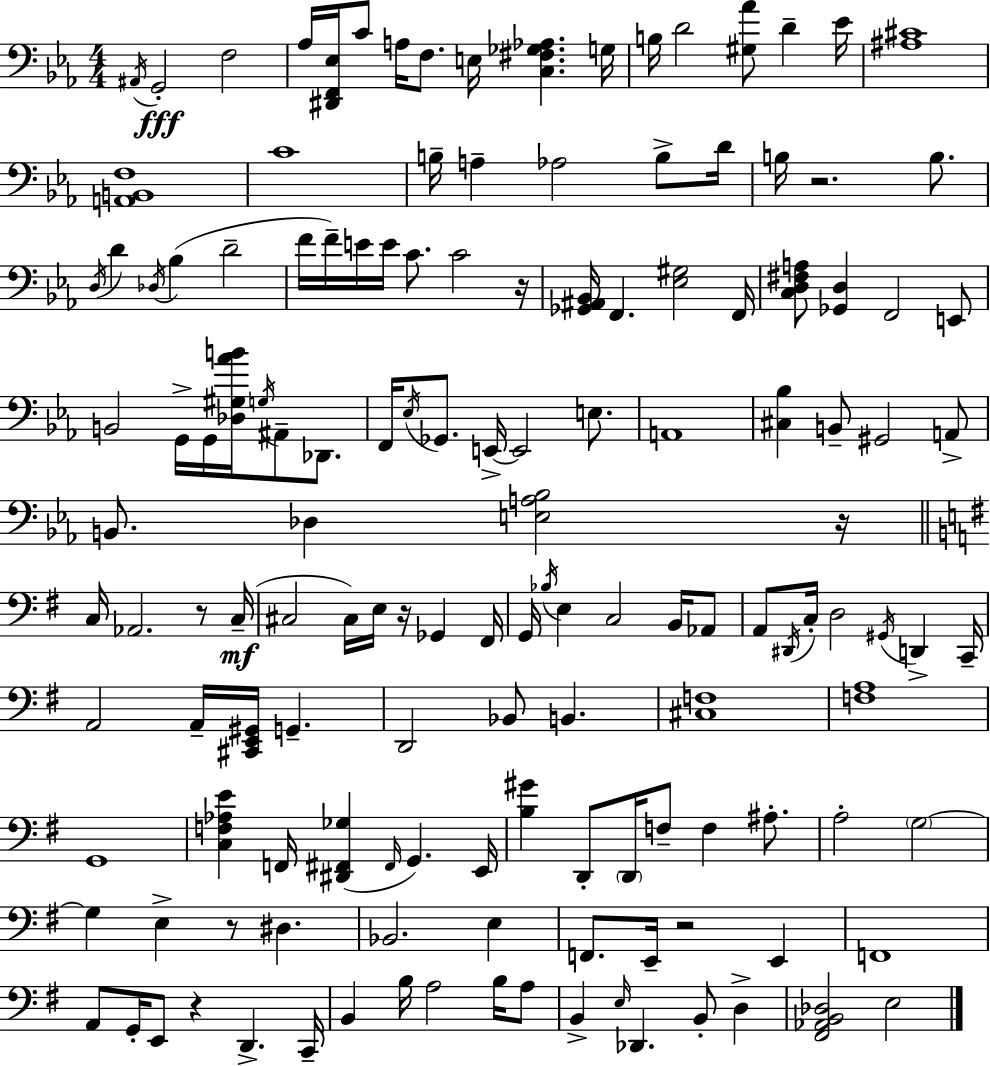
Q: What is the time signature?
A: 4/4